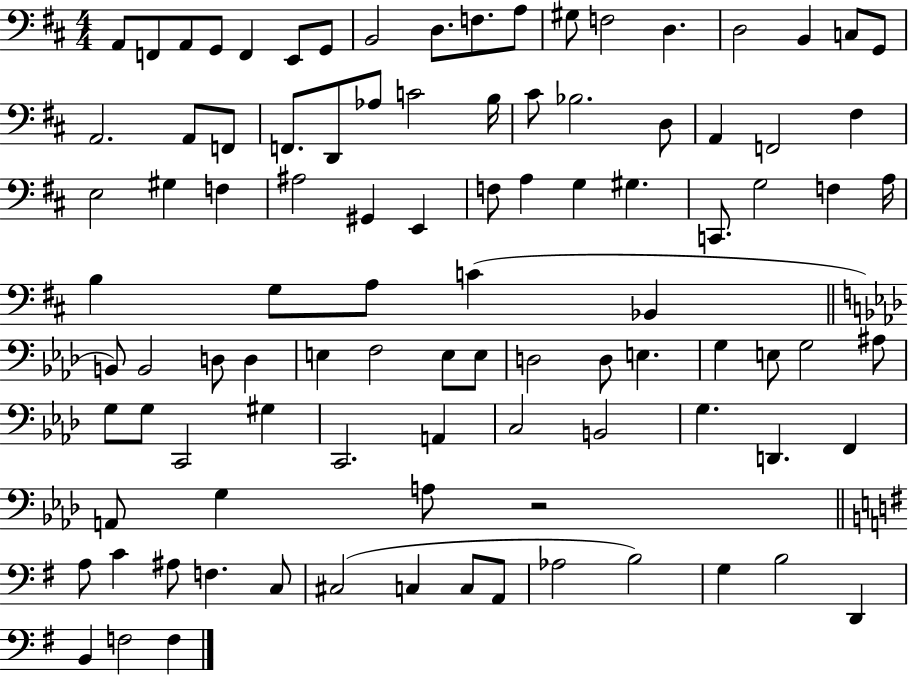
X:1
T:
M:4/4
L:1/8
K:D clef=bass
A,, =F,, A,, G,, =F,,2 E,, G,, | B,,4 D,3/2 =F,3/2 A, | ^G, =F,4 D,3 | D,4 B,,2 =C, G,, |
A,,6 A,, =F,, | =F,,3/2 D,, _A, =C4 B,/2 | C _B,6 D, | A,,2 =F,,4 ^F,2 |
E,4 ^G,2 =F,2 | ^A,4 ^G,,2 E,,2 | =F, A,2 G,2 ^G,3 | =C,,3/2 G,4 =F,2 A,/2 |
B,2 G, A, (=C2 _B,,2 ||
K:Ab clef=bass
=B,,) =B,,4 =D, =D,2 | =E,2 F,4 =E, =E, | =D,4 =D, =E,3 | G,2 =E, G,4 ^A, |
G, G, C,,4 ^G,2 | C,,6 =A,,2 | C,4 =B,,4 | G,3 =D,,3 F,,2 |
=A,, G,2 =A, z4 ||
K:G clef=bass
A, C2 ^A, =F,3 C, | (^C,4 =C,2 =C, A,, | _A,4 B,4) | G,2 B,4 D,,2 |
B,,2 =F,4 =F,2 |]